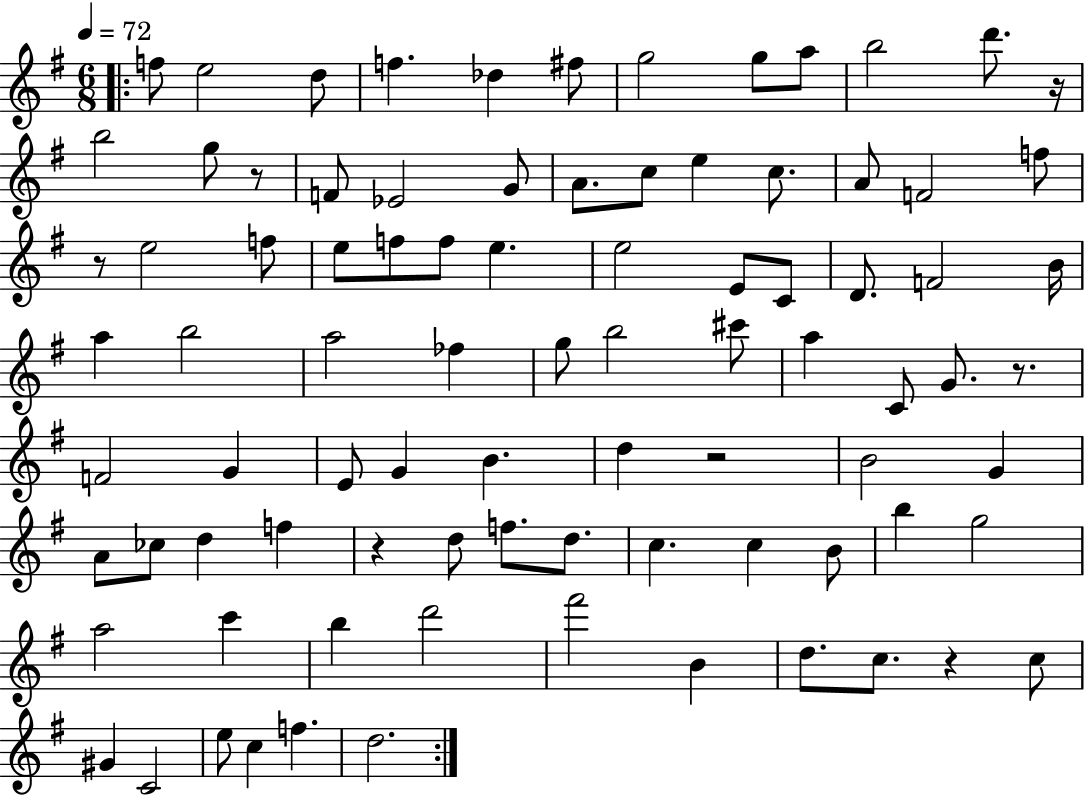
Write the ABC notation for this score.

X:1
T:
M:6/8
L:1/8
Q:1/4=72
K:G
|: =f e4 d | =f3 _d2 ^f | g4 g a | b4 d'3/2 z/2 |
b4 g z | =F _E4 G | A3/2 c e2 c3/2 | A =F4 =f |
z e4 =f | e =f =f e3 | e4 E C | D3/2 =F4 B/2 |
a2 b4 | a4 _f2 | g b4 ^c' | a2 C G3/2 z3/2 |
=F4 G2 | E G2 B3 | d2 z4 | B4 G2 |
A _c d2 =f2 | z2 d =f3/2 d3/2 | c3 c2 B | b2 g4 |
a4 c'2 | b2 d'4 | f'4 B2 | d3/2 c3/2 z2 c |
^G2 C4 | e c2 =f3 | d6 :|